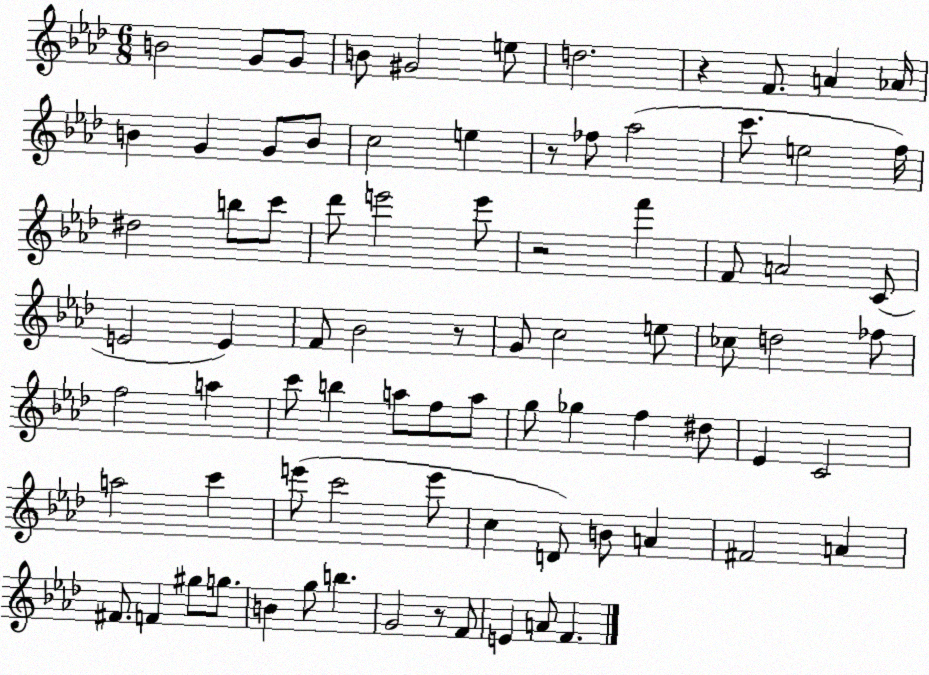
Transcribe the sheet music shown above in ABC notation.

X:1
T:
M:6/8
L:1/8
K:Ab
=B4 G G | =B ^G4 =e | =d6 | z2 F3/2 =A2 _A/2 |
=B2 G2 G =B | c4 =e2 | z _f (a4 | c'3/2 =e4 f/2) |
^d4 =b c' | d' =e'4 =e' | z4 f'2 | F =A4 (C |
=E4 =E2) | F B4 z | G c4 =e | _c =d4 _f |
f4 =a2 | c' =b2 =a f =a | g _g2 f2 ^d | E2 C4 |
=a4 c'2 | (=e' c'4 =e' | c2 =D) =B =A2 | ^F4 =A2 |
^F3/2 =F2 ^g =g3/2 | =B2 g =b3 | G4 z F | =E2 =A F3 |]